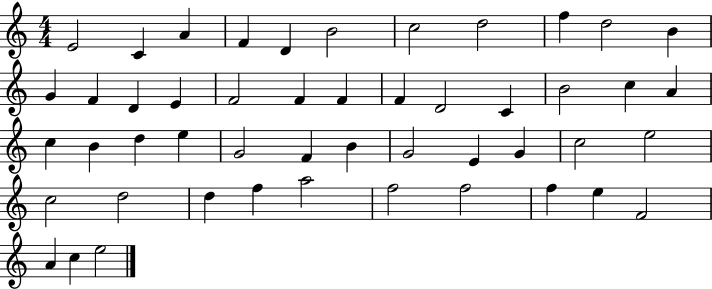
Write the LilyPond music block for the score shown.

{
  \clef treble
  \numericTimeSignature
  \time 4/4
  \key c \major
  e'2 c'4 a'4 | f'4 d'4 b'2 | c''2 d''2 | f''4 d''2 b'4 | \break g'4 f'4 d'4 e'4 | f'2 f'4 f'4 | f'4 d'2 c'4 | b'2 c''4 a'4 | \break c''4 b'4 d''4 e''4 | g'2 f'4 b'4 | g'2 e'4 g'4 | c''2 e''2 | \break c''2 d''2 | d''4 f''4 a''2 | f''2 f''2 | f''4 e''4 f'2 | \break a'4 c''4 e''2 | \bar "|."
}